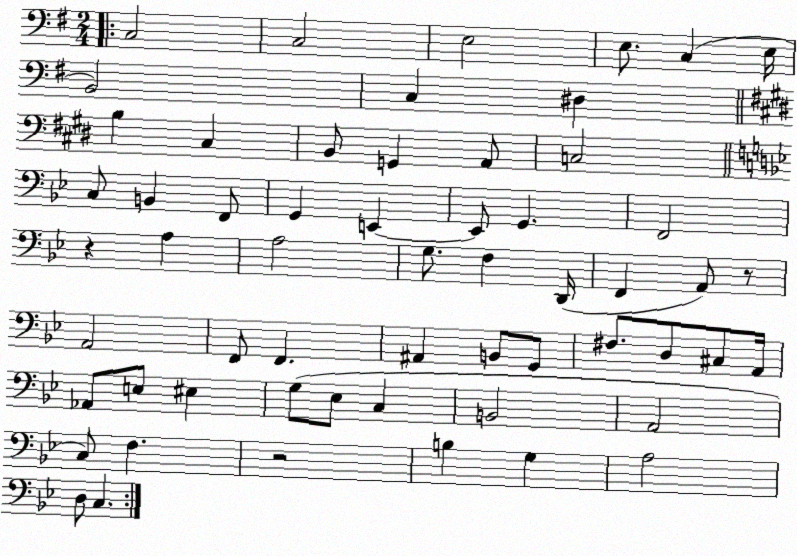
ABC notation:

X:1
T:
M:2/4
L:1/8
K:G clef=bass
|: C,4 | C,4 | E,4 | E,3/2 (C,2 E,/2 |
B,,4) | C,2 ^D,2 ||
K:E clef=bass
B,2 C,2 | B,, =G,,2 A,, | =C,4 ||
K:Bb clef=bass
C, =B,,2 F,, | G,,2 =E,,2- | =E,, G,,3 | F,,4 |
z2 A,2 | A,4 | G,3/2 F,2 (D,,/2 | F,,2 A,,) z |
A,,4 | F,, F,,3 | ^A,,2 =B,, G,, | ^F,3/2 D, ^C, A,,/2 |
_A,, =E, ^E,2 | (G, E, C,2 | =B,,4 | A,,4 |
C,) F,3 | z4 | =B,2 G,2 | A,4 |
D, C,3 :|